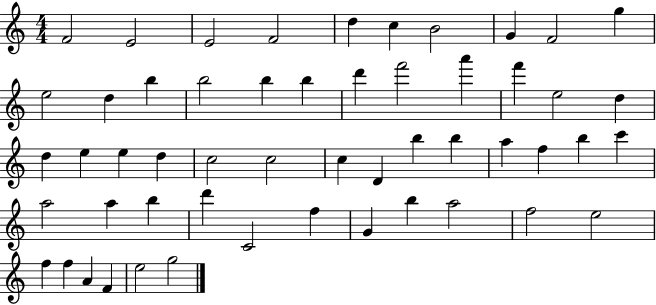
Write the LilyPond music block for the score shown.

{
  \clef treble
  \numericTimeSignature
  \time 4/4
  \key c \major
  f'2 e'2 | e'2 f'2 | d''4 c''4 b'2 | g'4 f'2 g''4 | \break e''2 d''4 b''4 | b''2 b''4 b''4 | d'''4 f'''2 a'''4 | f'''4 e''2 d''4 | \break d''4 e''4 e''4 d''4 | c''2 c''2 | c''4 d'4 b''4 b''4 | a''4 f''4 b''4 c'''4 | \break a''2 a''4 b''4 | d'''4 c'2 f''4 | g'4 b''4 a''2 | f''2 e''2 | \break f''4 f''4 a'4 f'4 | e''2 g''2 | \bar "|."
}